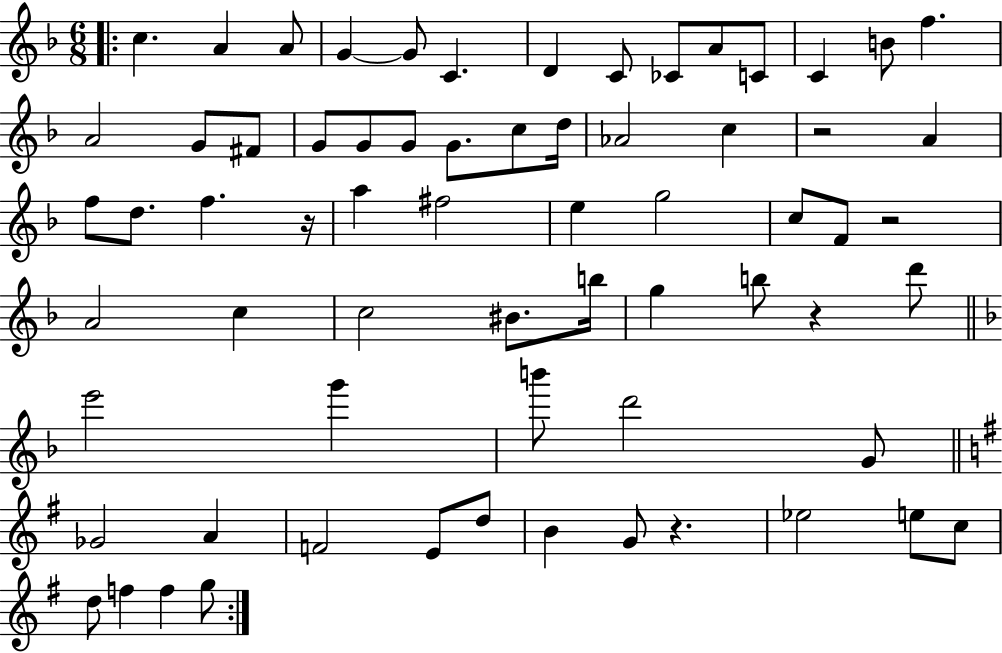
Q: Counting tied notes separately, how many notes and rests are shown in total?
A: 67